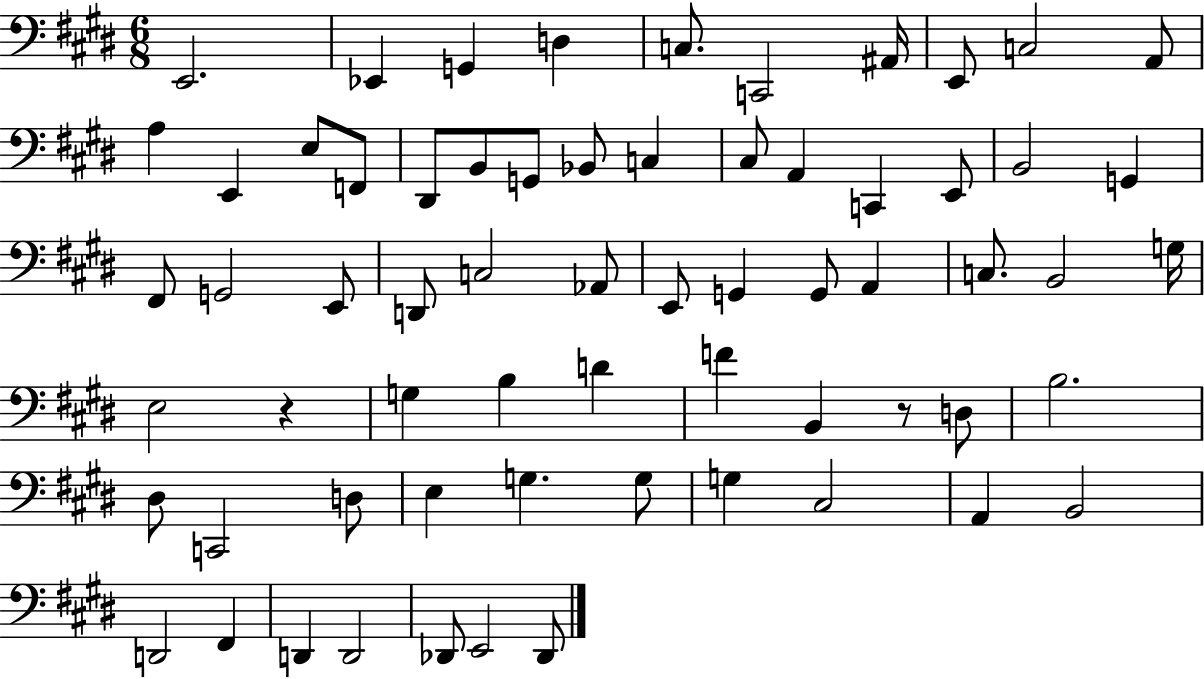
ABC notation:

X:1
T:
M:6/8
L:1/8
K:E clef=bass
E,,6 | _E,,2 =G,,2 =D,2 | =C,3/2 =C,,4 ^A,,/2 | E,, =C,4 A,, |
A,2 E,,2 E, =F,, | D,, B,, =G,, _B,, =C,2 | C, A,,2 =C,,2 E,, | B,,4 =G,,2 |
F,, =G,,4 E,, | =D,, =C,4 _A,, | E,, =G,,2 =G,, A,,2 | =C,3/2 B,,4 =G,/2 |
E,4 z2 | =G,2 B,2 =D2 | =F2 B,,2 z =D, | B,6 |
D, =C,,4 =D, | E,2 =G,3 =G, | =G,2 C,4 | A,,2 B,,4 |
=D,,4 F,,2 | =D,,2 =D,,4 | _D,, E,,4 _D,, |]